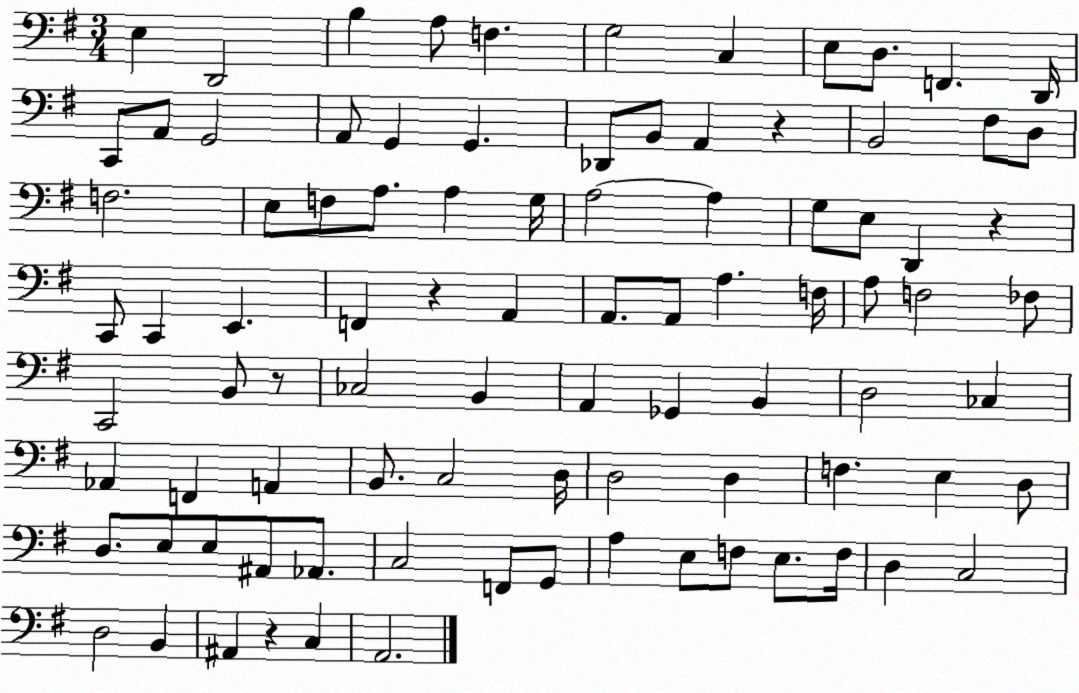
X:1
T:
M:3/4
L:1/8
K:G clef=bass
E,2 D,,4 | B,2 A, =F,3 | G,4 C,2 | E, D,3/2 =F,,3 D,,/2 |
C,, A,, G,,4 | A,, G,,2 G,,3 | _D,, B,, A,,2 z2 | B,,4 F, D, |
=F,6 | E, =F, A,3/2 A,2 G,/2 | A,4- A,2 | G, E, D,,2 z2 |
C,, C,,2 E,,3 | =F,,2 z2 A,,2 | A,,3/2 A,, A,3 =F,/2 | A, =F,4 _F, |
C,,4 B,, z | _C,4 B,,2 | A,,2 _G,,2 B,,2 | D,4 _C,2 |
_A,,2 =F,,2 =A,,2 | B,,3/2 C,4 D,/2 | D,4 D,2 | =F,3 E,2 D, |
D,3/2 E, E, ^A,, _A,,3/2 | C,4 =F,, G,, | A,2 E, =F, E,3/2 =F,/2 | D,2 C,4 |
D,4 B,,2 | ^A,,2 z2 C,2 | A,,6 |]